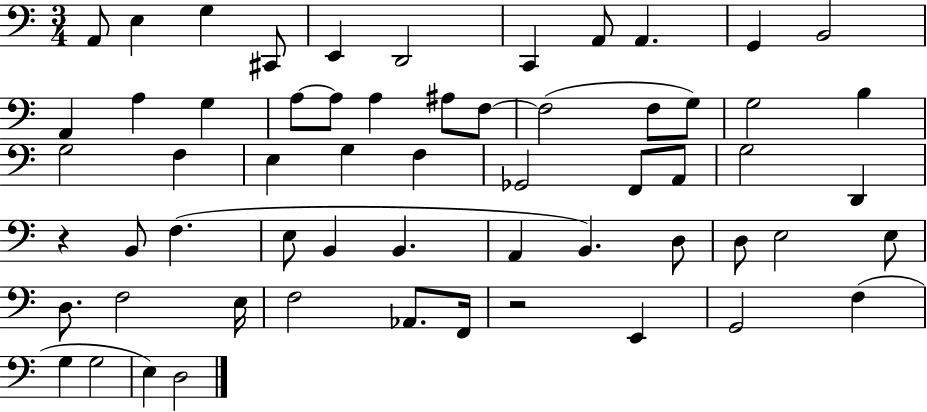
X:1
T:
M:3/4
L:1/8
K:C clef=bass
A,, E,2 G,2 ^C,, | E,,2 D,,4 | C,,2 A,, A,,3 | G,,2 B,,4 |
A,,2 A,2 G,2 | A,- A, A,2 ^A, F,- | (F,4 F, G,) | G,4 B,2 |
G,4 F,2 | E,2 G,2 F,2 | _G,,4 F,, A,, | G,4 D,,2 |
z2 B,, (F,3 | E, B,,2 B,,3 | A,,2 B,,3) D, | D, E,4 E, |
D,3/2 F,4 E,/2 | F,4 _A,,3/2 F,,/2 | z4 E,,2 | G,,4 (F,2 |
G,2 G,4 | E,2) D,4 |]